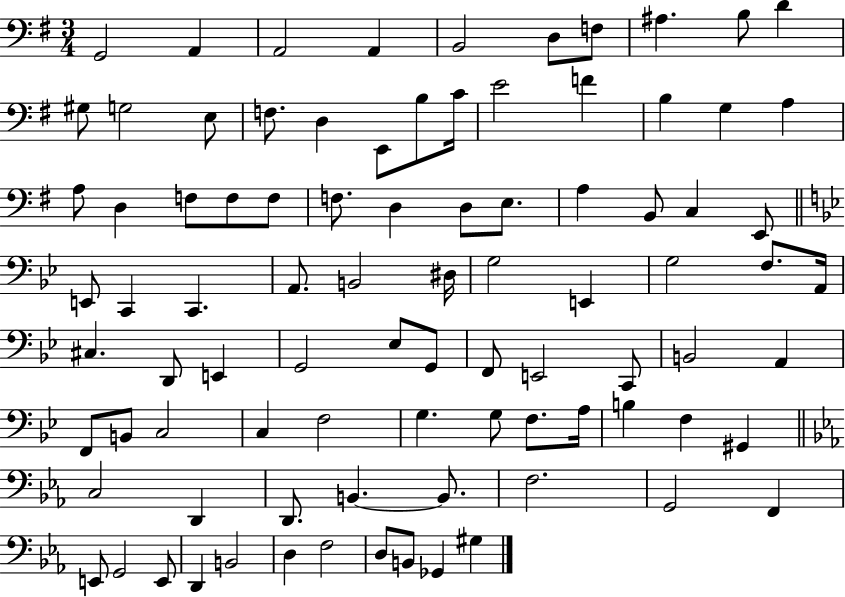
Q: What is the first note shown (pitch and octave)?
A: G2